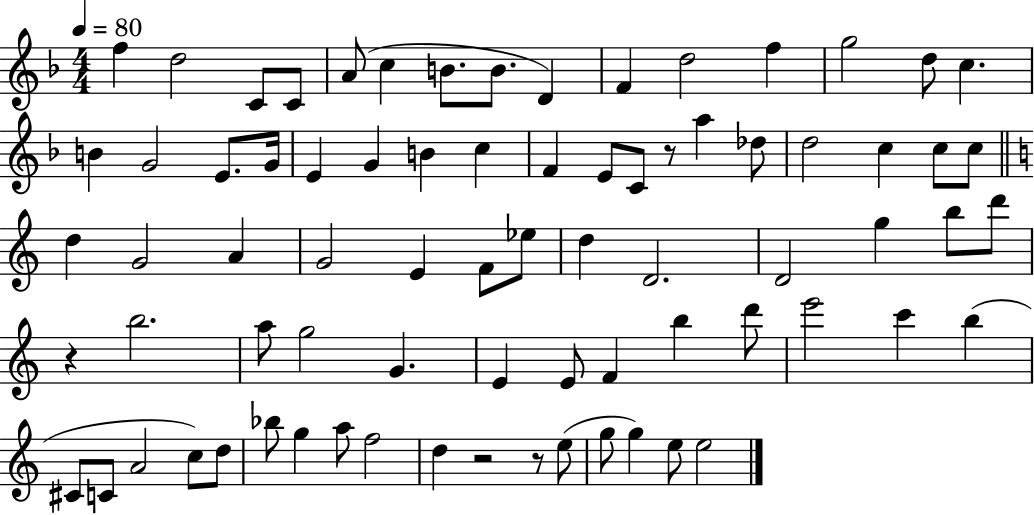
X:1
T:
M:4/4
L:1/8
Q:1/4=80
K:F
f2 d4 C C | (A c2 =B3/2 =B3/2 D2) | F2 d4 f2 | g4 d c3 |
=B2 G4 E3/2 G/2 | E2 G2 =B2 c2 | F2 E C z a2 _d | d4 c2 c c ||
K:C
d2 G4 A2 | G4 E2 F _e | d2 D6 | D4 g2 b d' |
z2 b6 | a g4 G3 | E2 E F2 b2 d' | e'4 c'2 (b2 |
^C =C A4 =c) d | _b g2 a f4 | d2 z4 z (e | g g2) e e4 |]